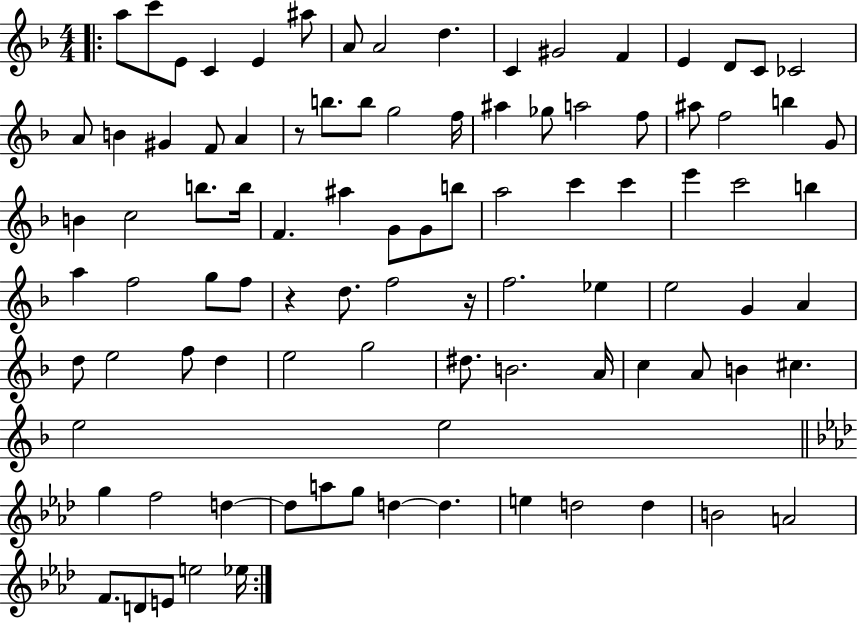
{
  \clef treble
  \numericTimeSignature
  \time 4/4
  \key f \major
  \repeat volta 2 { \bar ".|:" a''8 c'''8 e'8 c'4 e'4 ais''8 | a'8 a'2 d''4. | c'4 gis'2 f'4 | e'4 d'8 c'8 ces'2 | \break a'8 b'4 gis'4 f'8 a'4 | r8 b''8. b''8 g''2 f''16 | ais''4 ges''8 a''2 f''8 | ais''8 f''2 b''4 g'8 | \break b'4 c''2 b''8. b''16 | f'4. ais''4 g'8 g'8 b''8 | a''2 c'''4 c'''4 | e'''4 c'''2 b''4 | \break a''4 f''2 g''8 f''8 | r4 d''8. f''2 r16 | f''2. ees''4 | e''2 g'4 a'4 | \break d''8 e''2 f''8 d''4 | e''2 g''2 | dis''8. b'2. a'16 | c''4 a'8 b'4 cis''4. | \break e''2 e''2 | \bar "||" \break \key f \minor g''4 f''2 d''4~ | d''8 a''8 g''8 d''4~ d''4. | e''4 d''2 d''4 | b'2 a'2 | \break f'8. d'8 e'8 e''2 ees''16 | }
}